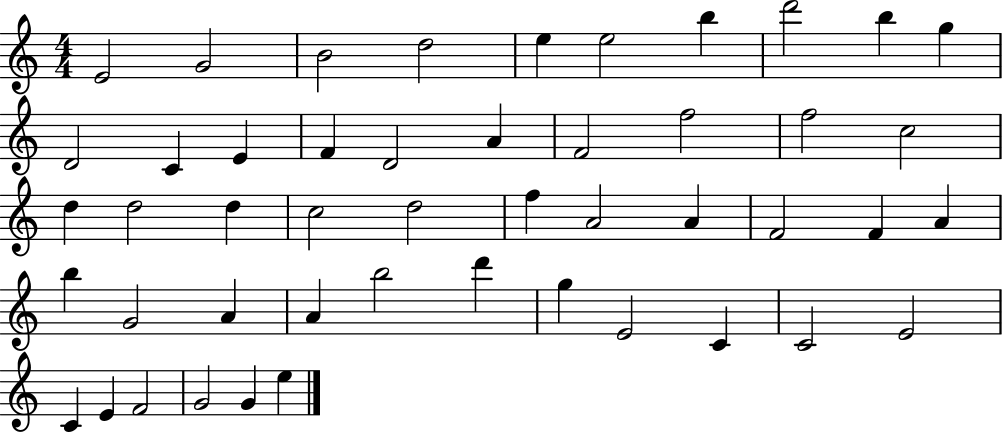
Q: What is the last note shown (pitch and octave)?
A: E5